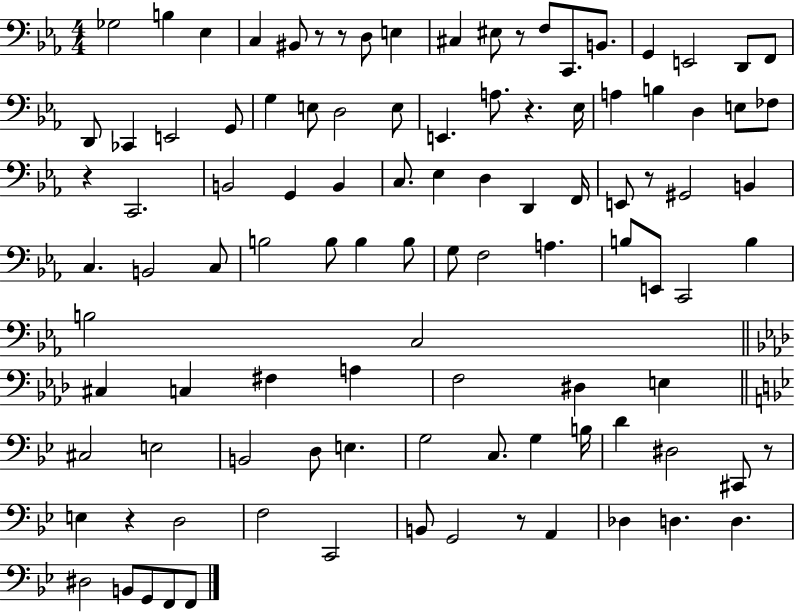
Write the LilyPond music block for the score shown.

{
  \clef bass
  \numericTimeSignature
  \time 4/4
  \key ees \major
  ges2 b4 ees4 | c4 bis,8 r8 r8 d8 e4 | cis4 eis8 r8 f8 c,8. b,8. | g,4 e,2 d,8 f,8 | \break d,8 ces,4 e,2 g,8 | g4 e8 d2 e8 | e,4. a8. r4. ees16 | a4 b4 d4 e8 fes8 | \break r4 c,2. | b,2 g,4 b,4 | c8. ees4 d4 d,4 f,16 | e,8 r8 gis,2 b,4 | \break c4. b,2 c8 | b2 b8 b4 b8 | g8 f2 a4. | b8 e,8 c,2 b4 | \break b2 c2 | \bar "||" \break \key f \minor cis4 c4 fis4 a4 | f2 dis4 e4 | \bar "||" \break \key bes \major cis2 e2 | b,2 d8 e4. | g2 c8. g4 b16 | d'4 dis2 cis,8 r8 | \break e4 r4 d2 | f2 c,2 | b,8 g,2 r8 a,4 | des4 d4. d4. | \break dis2 b,8 g,8 f,8 f,8 | \bar "|."
}